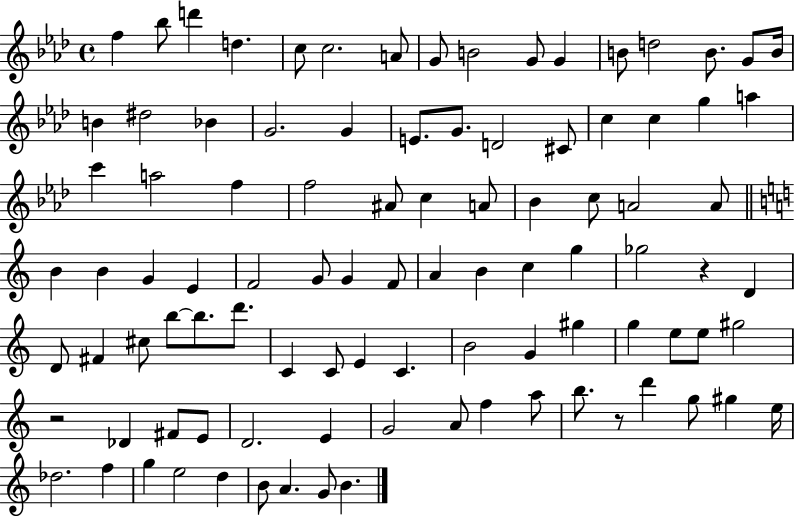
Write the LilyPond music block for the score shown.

{
  \clef treble
  \time 4/4
  \defaultTimeSignature
  \key aes \major
  f''4 bes''8 d'''4 d''4. | c''8 c''2. a'8 | g'8 b'2 g'8 g'4 | b'8 d''2 b'8. g'8 b'16 | \break b'4 dis''2 bes'4 | g'2. g'4 | e'8. g'8. d'2 cis'8 | c''4 c''4 g''4 a''4 | \break c'''4 a''2 f''4 | f''2 ais'8 c''4 a'8 | bes'4 c''8 a'2 a'8 | \bar "||" \break \key a \minor b'4 b'4 g'4 e'4 | f'2 g'8 g'4 f'8 | a'4 b'4 c''4 g''4 | ges''2 r4 d'4 | \break d'8 fis'4 cis''8 b''8~ b''8. d'''8. | c'4 c'8 e'4 c'4. | b'2 g'4 gis''4 | g''4 e''8 e''8 gis''2 | \break r2 des'4 fis'8 e'8 | d'2. e'4 | g'2 a'8 f''4 a''8 | b''8. r8 d'''4 g''8 gis''4 e''16 | \break des''2. f''4 | g''4 e''2 d''4 | b'8 a'4. g'8 b'4. | \bar "|."
}